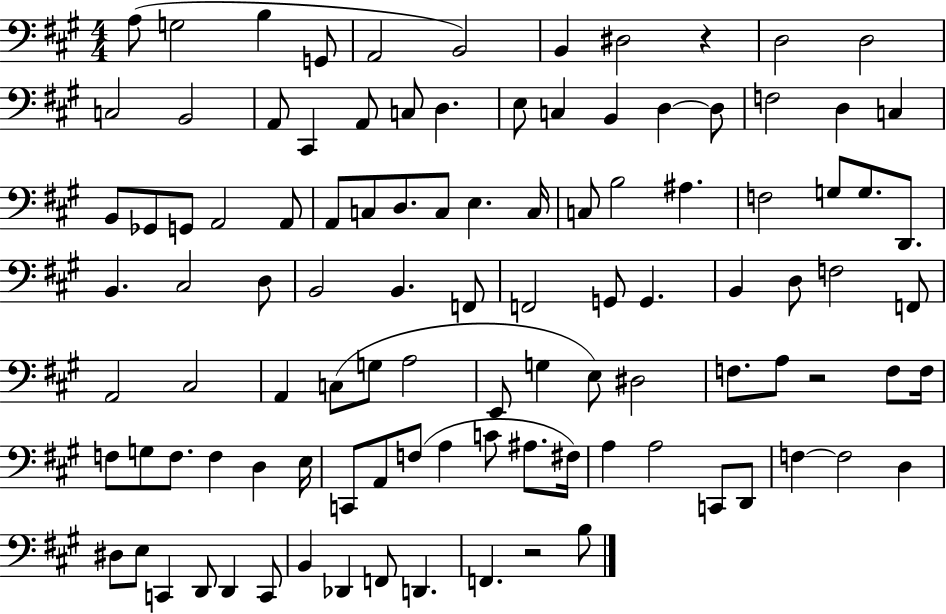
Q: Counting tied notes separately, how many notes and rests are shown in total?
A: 105